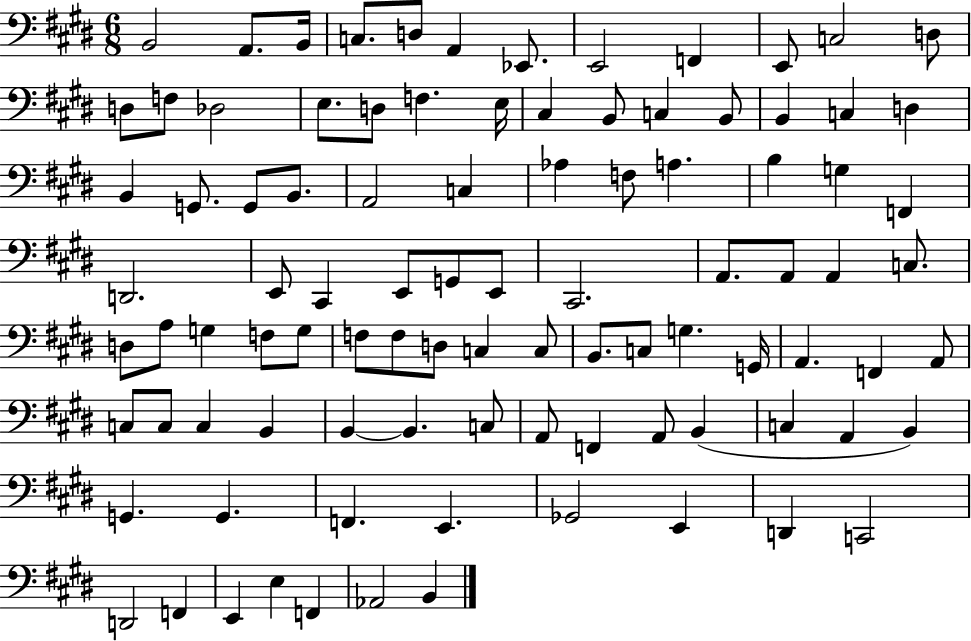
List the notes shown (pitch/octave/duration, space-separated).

B2/h A2/e. B2/s C3/e. D3/e A2/q Eb2/e. E2/h F2/q E2/e C3/h D3/e D3/e F3/e Db3/h E3/e. D3/e F3/q. E3/s C#3/q B2/e C3/q B2/e B2/q C3/q D3/q B2/q G2/e. G2/e B2/e. A2/h C3/q Ab3/q F3/e A3/q. B3/q G3/q F2/q D2/h. E2/e C#2/q E2/e G2/e E2/e C#2/h. A2/e. A2/e A2/q C3/e. D3/e A3/e G3/q F3/e G3/e F3/e F3/e D3/e C3/q C3/e B2/e. C3/e G3/q. G2/s A2/q. F2/q A2/e C3/e C3/e C3/q B2/q B2/q B2/q. C3/e A2/e F2/q A2/e B2/q C3/q A2/q B2/q G2/q. G2/q. F2/q. E2/q. Gb2/h E2/q D2/q C2/h D2/h F2/q E2/q E3/q F2/q Ab2/h B2/q